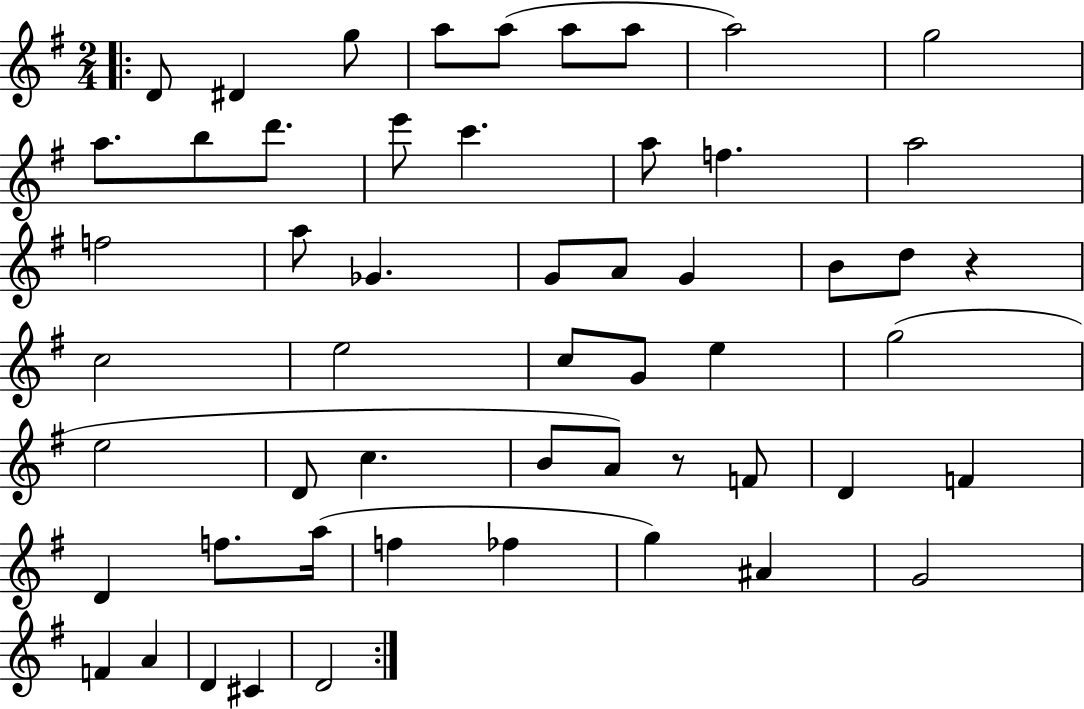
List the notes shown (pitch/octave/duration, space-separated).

D4/e D#4/q G5/e A5/e A5/e A5/e A5/e A5/h G5/h A5/e. B5/e D6/e. E6/e C6/q. A5/e F5/q. A5/h F5/h A5/e Gb4/q. G4/e A4/e G4/q B4/e D5/e R/q C5/h E5/h C5/e G4/e E5/q G5/h E5/h D4/e C5/q. B4/e A4/e R/e F4/e D4/q F4/q D4/q F5/e. A5/s F5/q Fb5/q G5/q A#4/q G4/h F4/q A4/q D4/q C#4/q D4/h